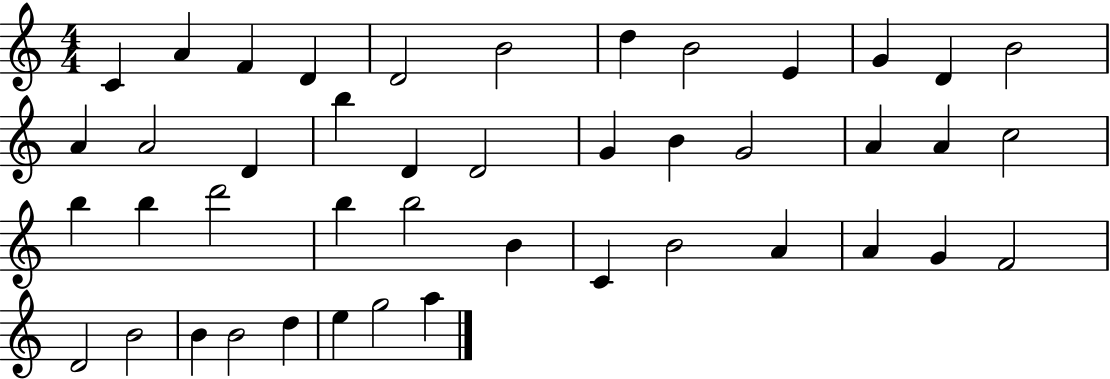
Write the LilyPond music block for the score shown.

{
  \clef treble
  \numericTimeSignature
  \time 4/4
  \key c \major
  c'4 a'4 f'4 d'4 | d'2 b'2 | d''4 b'2 e'4 | g'4 d'4 b'2 | \break a'4 a'2 d'4 | b''4 d'4 d'2 | g'4 b'4 g'2 | a'4 a'4 c''2 | \break b''4 b''4 d'''2 | b''4 b''2 b'4 | c'4 b'2 a'4 | a'4 g'4 f'2 | \break d'2 b'2 | b'4 b'2 d''4 | e''4 g''2 a''4 | \bar "|."
}